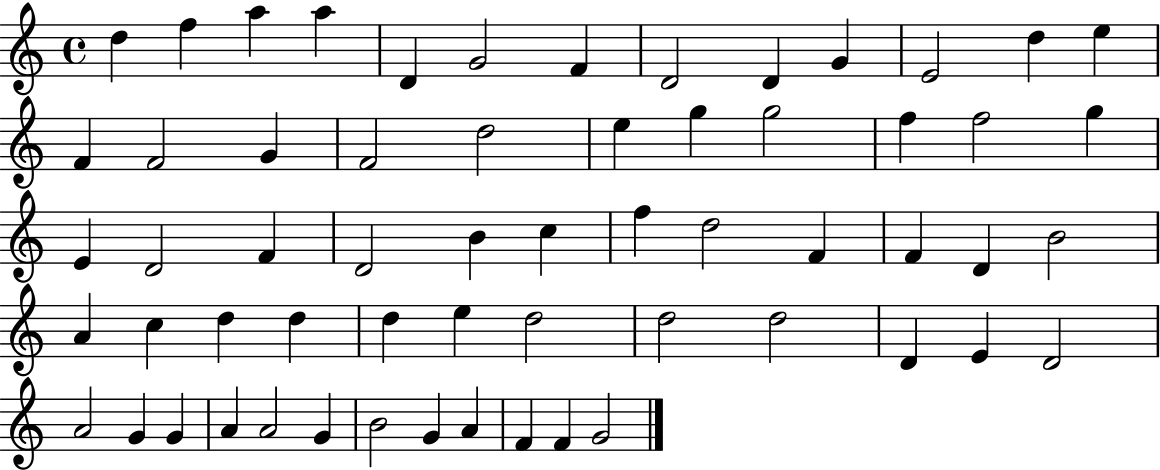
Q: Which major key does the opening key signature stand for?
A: C major